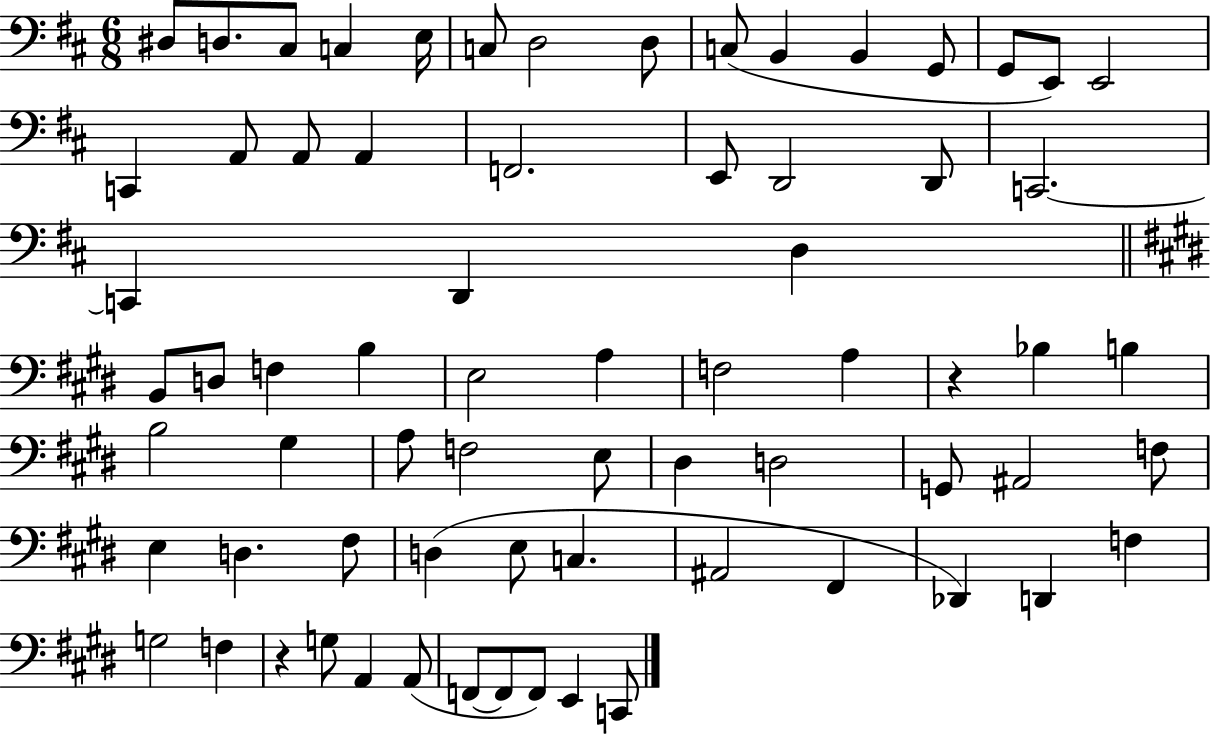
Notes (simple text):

D#3/e D3/e. C#3/e C3/q E3/s C3/e D3/h D3/e C3/e B2/q B2/q G2/e G2/e E2/e E2/h C2/q A2/e A2/e A2/q F2/h. E2/e D2/h D2/e C2/h. C2/q D2/q D3/q B2/e D3/e F3/q B3/q E3/h A3/q F3/h A3/q R/q Bb3/q B3/q B3/h G#3/q A3/e F3/h E3/e D#3/q D3/h G2/e A#2/h F3/e E3/q D3/q. F#3/e D3/q E3/e C3/q. A#2/h F#2/q Db2/q D2/q F3/q G3/h F3/q R/q G3/e A2/q A2/e F2/e F2/e F2/e E2/q C2/e